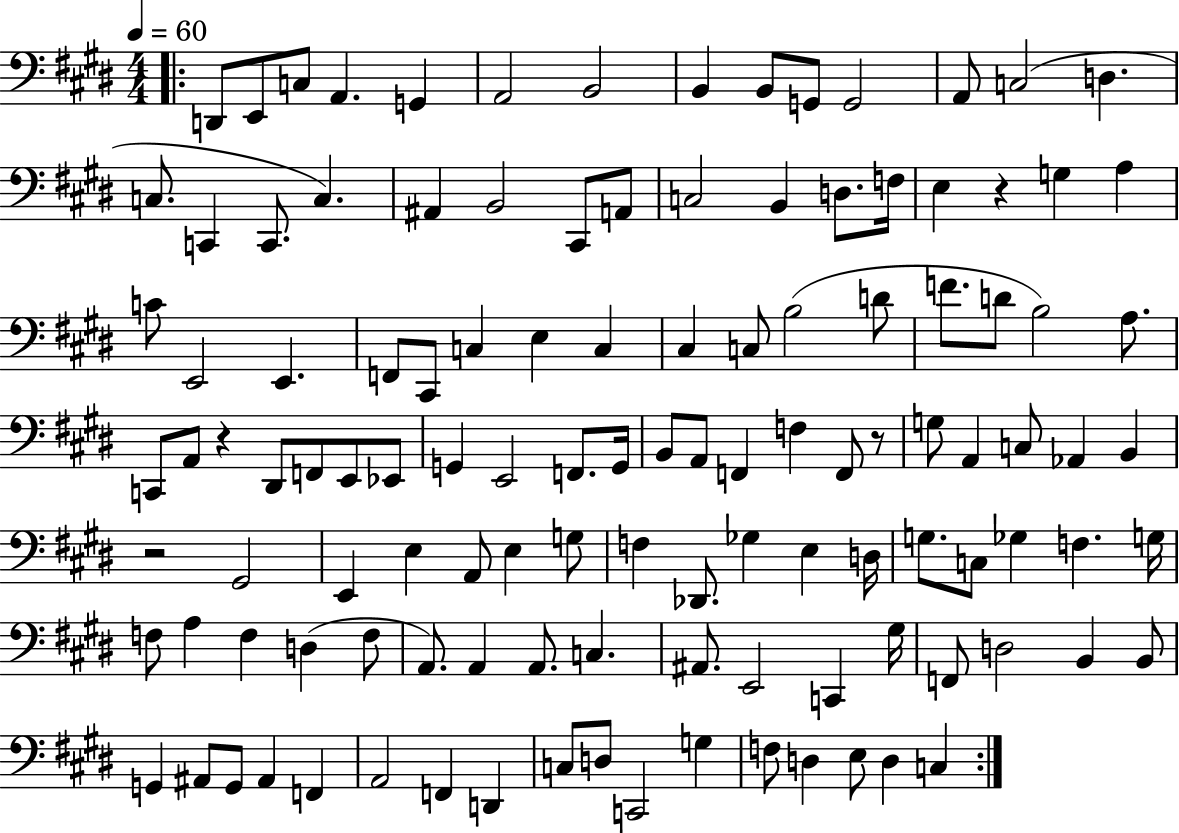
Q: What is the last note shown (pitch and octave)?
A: C3